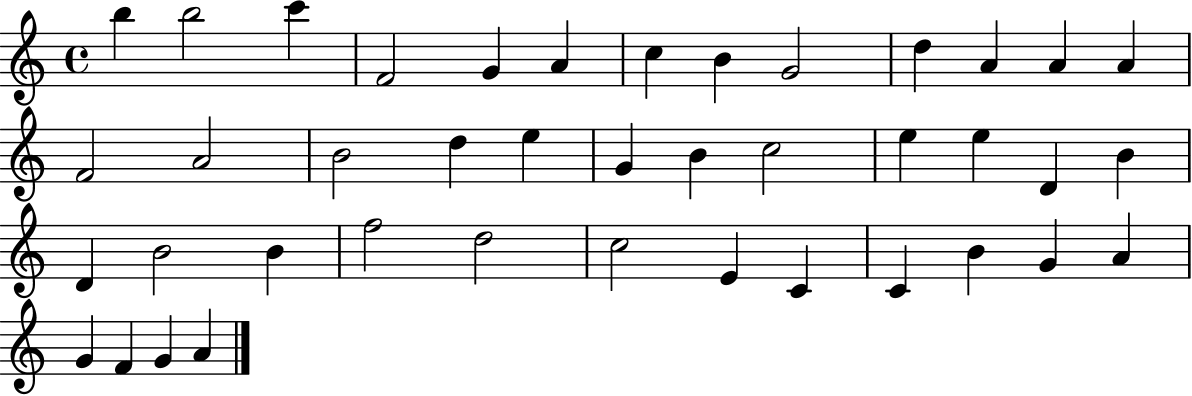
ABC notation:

X:1
T:
M:C
L:1/8
K:C
b2 b4 c'2 | F4 G2 A2 | c2 B2 G4 | d2 A2 A2 A2 |
F4 A4 | B4 d2 e2 | G2 B2 c4 | e2 e2 D2 B2 |
D2 B4 B2 | f4 d4 | c4 E2 C2 | C2 B2 G2 A2 |
G2 F2 G2 A2 |]